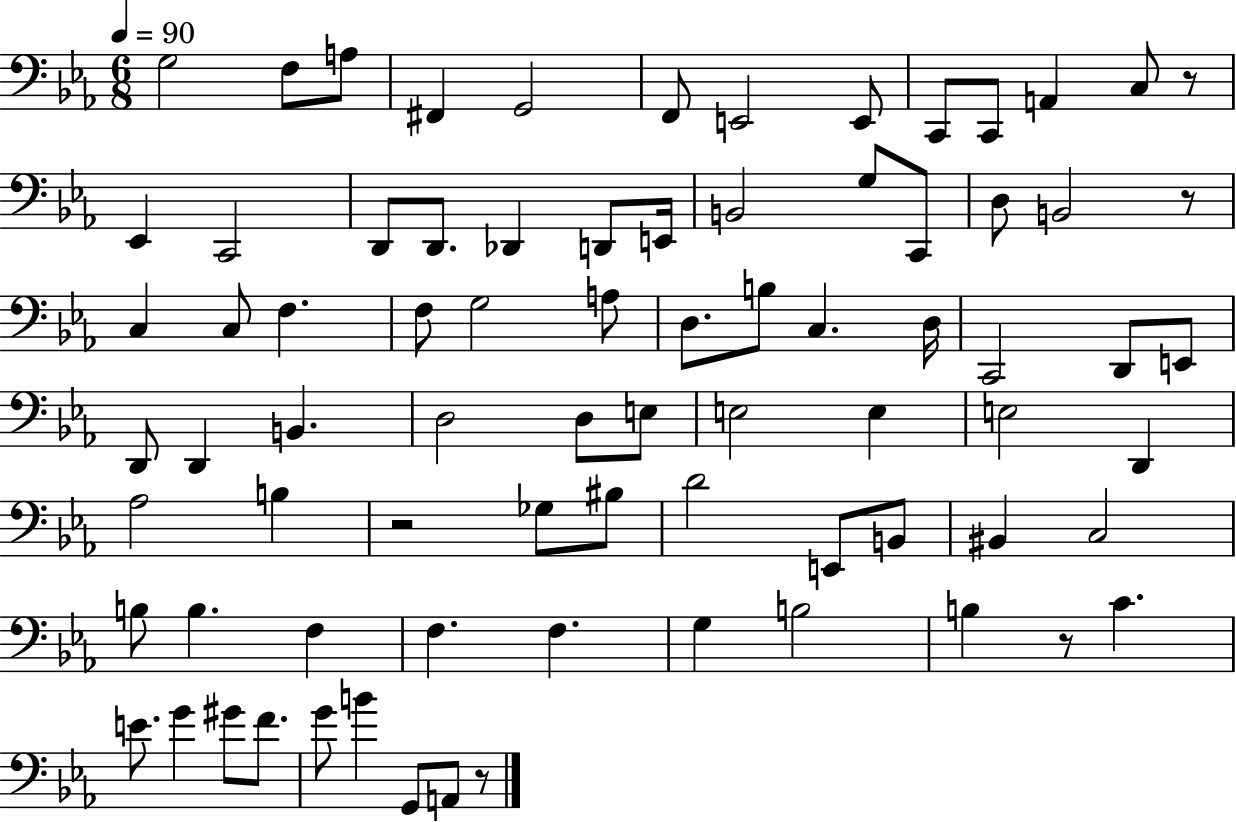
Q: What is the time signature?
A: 6/8